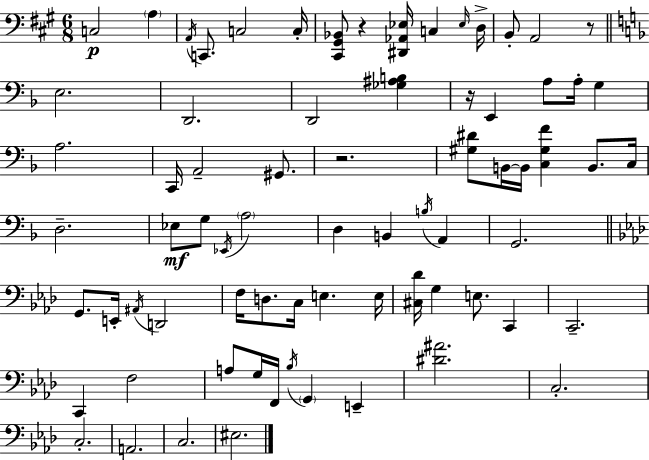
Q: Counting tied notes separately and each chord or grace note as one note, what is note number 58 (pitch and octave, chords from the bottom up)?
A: A3